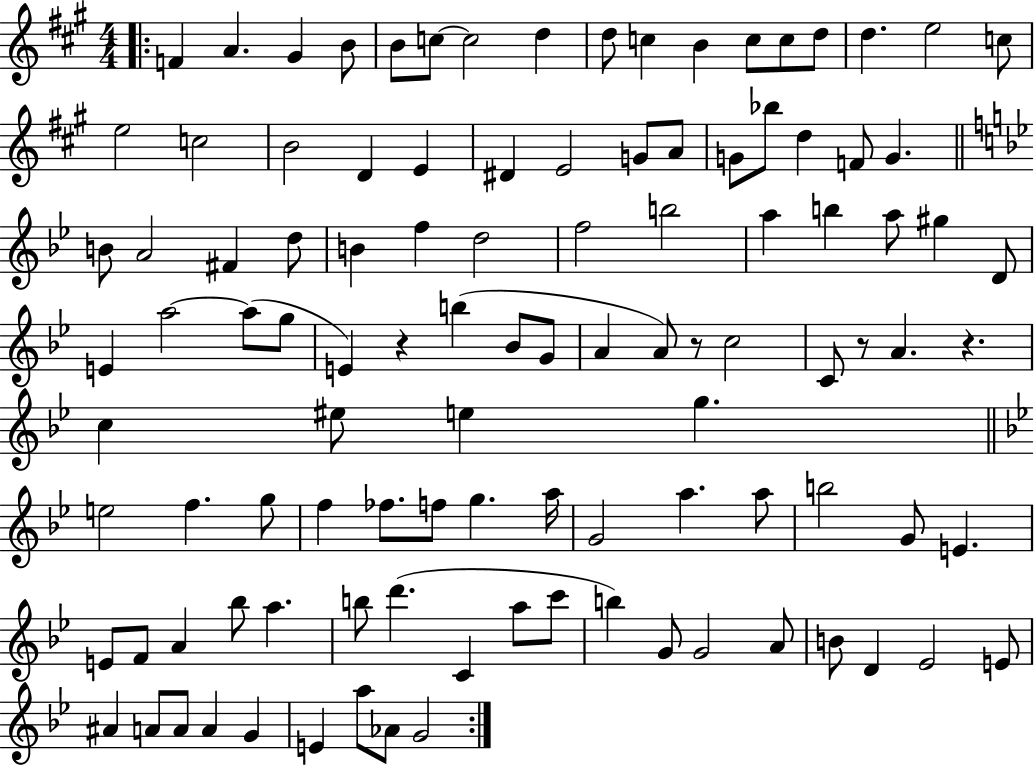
{
  \clef treble
  \numericTimeSignature
  \time 4/4
  \key a \major
  \repeat volta 2 { \bar ".|:" f'4 a'4. gis'4 b'8 | b'8 c''8~ c''2 d''4 | d''8 c''4 b'4 c''8 c''8 d''8 | d''4. e''2 c''8 | \break e''2 c''2 | b'2 d'4 e'4 | dis'4 e'2 g'8 a'8 | g'8 bes''8 d''4 f'8 g'4. | \break \bar "||" \break \key bes \major b'8 a'2 fis'4 d''8 | b'4 f''4 d''2 | f''2 b''2 | a''4 b''4 a''8 gis''4 d'8 | \break e'4 a''2~ a''8( g''8 | e'4) r4 b''4( bes'8 g'8 | a'4 a'8) r8 c''2 | c'8 r8 a'4. r4. | \break c''4 eis''8 e''4 g''4. | \bar "||" \break \key bes \major e''2 f''4. g''8 | f''4 fes''8. f''8 g''4. a''16 | g'2 a''4. a''8 | b''2 g'8 e'4. | \break e'8 f'8 a'4 bes''8 a''4. | b''8 d'''4.( c'4 a''8 c'''8 | b''4) g'8 g'2 a'8 | b'8 d'4 ees'2 e'8 | \break ais'4 a'8 a'8 a'4 g'4 | e'4 a''8 aes'8 g'2 | }
}